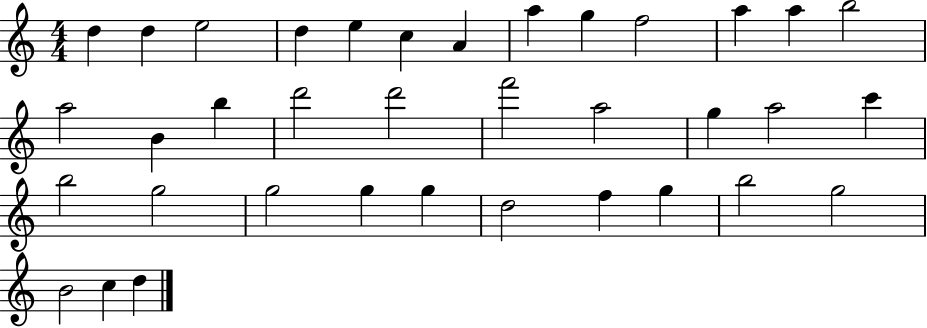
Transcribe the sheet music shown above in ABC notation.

X:1
T:
M:4/4
L:1/8
K:C
d2 d2 e4 | d2 e2 c2 A2 | a2 g2 f4 | a2 a2 b4 |
a4 B2 b2 | d'4 d'4 | f'4 a4 | g2 a4 c'2 |
b4 g4 | g4 g2 g2 | d4 f2 g2 | b4 g4 |
B4 c2 d2 |]